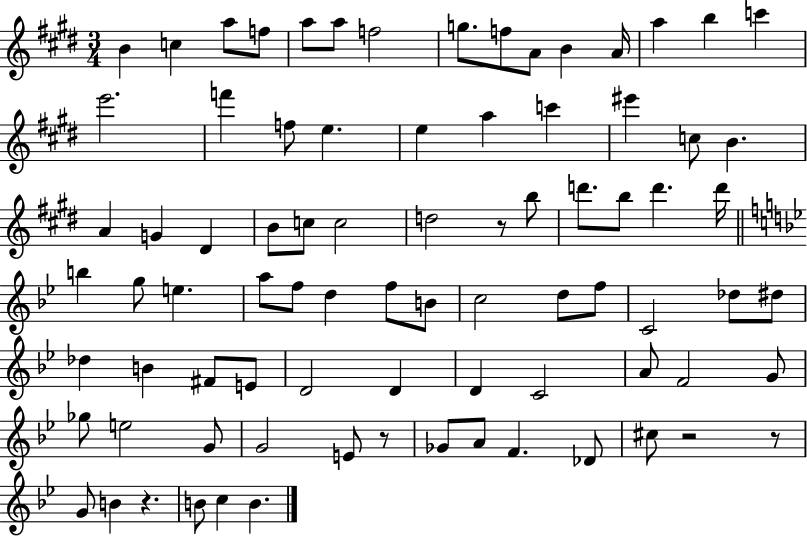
B4/q C5/q A5/e F5/e A5/e A5/e F5/h G5/e. F5/e A4/e B4/q A4/s A5/q B5/q C6/q E6/h. F6/q F5/e E5/q. E5/q A5/q C6/q E#6/q C5/e B4/q. A4/q G4/q D#4/q B4/e C5/e C5/h D5/h R/e B5/e D6/e. B5/e D6/q. D6/s B5/q G5/e E5/q. A5/e F5/e D5/q F5/e B4/e C5/h D5/e F5/e C4/h Db5/e D#5/e Db5/q B4/q F#4/e E4/e D4/h D4/q D4/q C4/h A4/e F4/h G4/e Gb5/e E5/h G4/e G4/h E4/e R/e Gb4/e A4/e F4/q. Db4/e C#5/e R/h R/e G4/e B4/q R/q. B4/e C5/q B4/q.